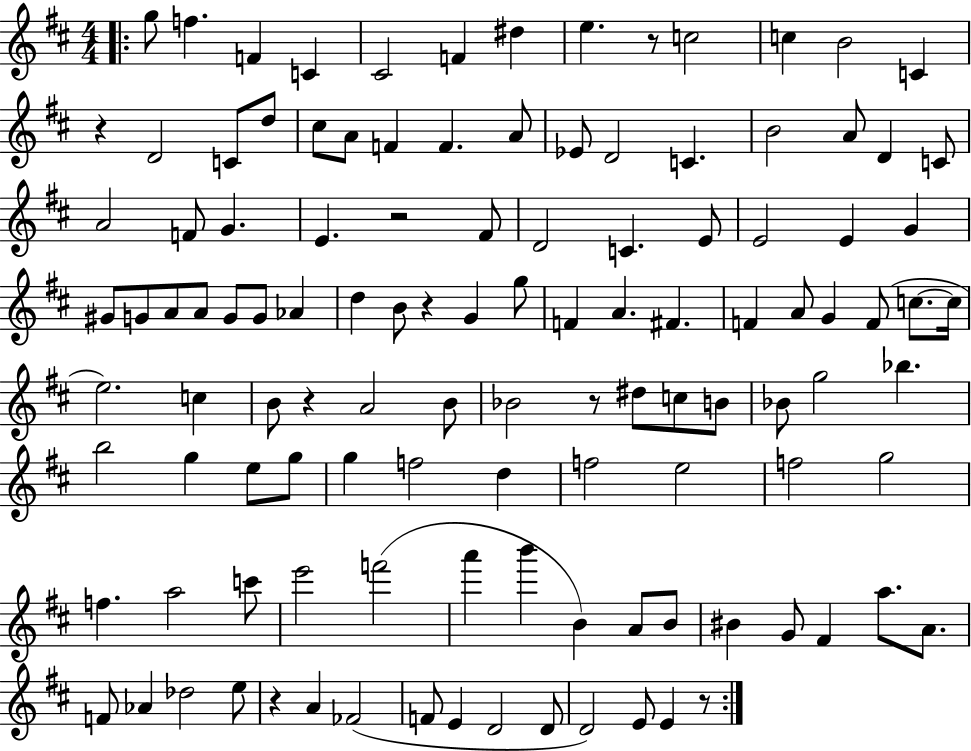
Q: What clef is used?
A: treble